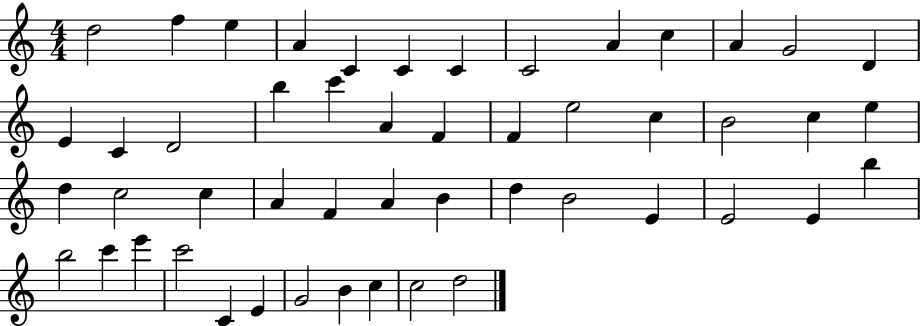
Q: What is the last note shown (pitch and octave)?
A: D5